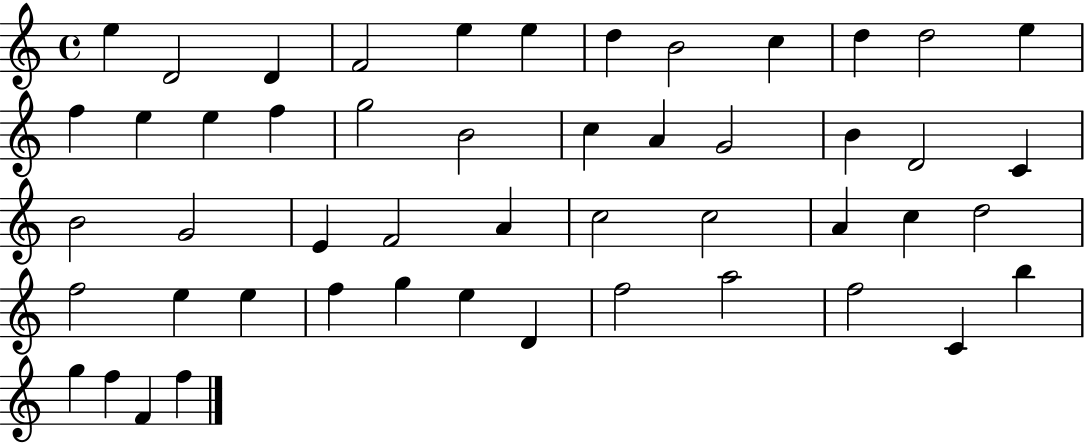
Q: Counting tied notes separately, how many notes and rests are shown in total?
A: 50